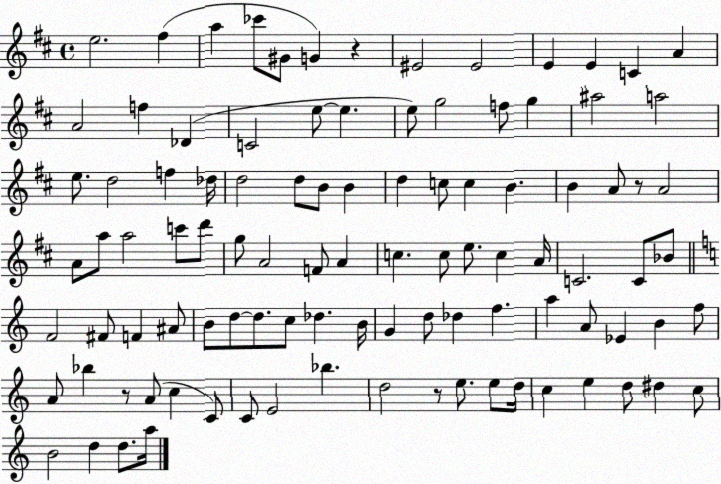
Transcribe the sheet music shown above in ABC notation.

X:1
T:
M:C
L:1/8
K:D
e6 (f2 | a2 _c' ^G =G2) z2 | ^E4 ^E4 | E2 E2 =C2 A2 |
A4 =f2 (_D2 | =C4 e- e3 | e) g4 =f g2 | ^a4 =a4 |
e3/2 d4 =f2 _d/2 | d4 d B B2 | d2 =c =c2 B3 | B2 A z A4 |
A a a4 =c' d' | g A4 =F A2 | =c3 =c e3/2 =c2 A/2 | =C6 =C _B ||
K:C
F4 ^F =F2 ^A | B d- d3/2 c _d3 B/2 | G2 d _d2 f3 | a2 A _E2 B2 f |
A _b2 z (A c2 C) | C E4 _b3 | d4 z e3/2 e d/2 | c2 e2 d ^d2 c |
B4 d2 d3/2 a/2 |]